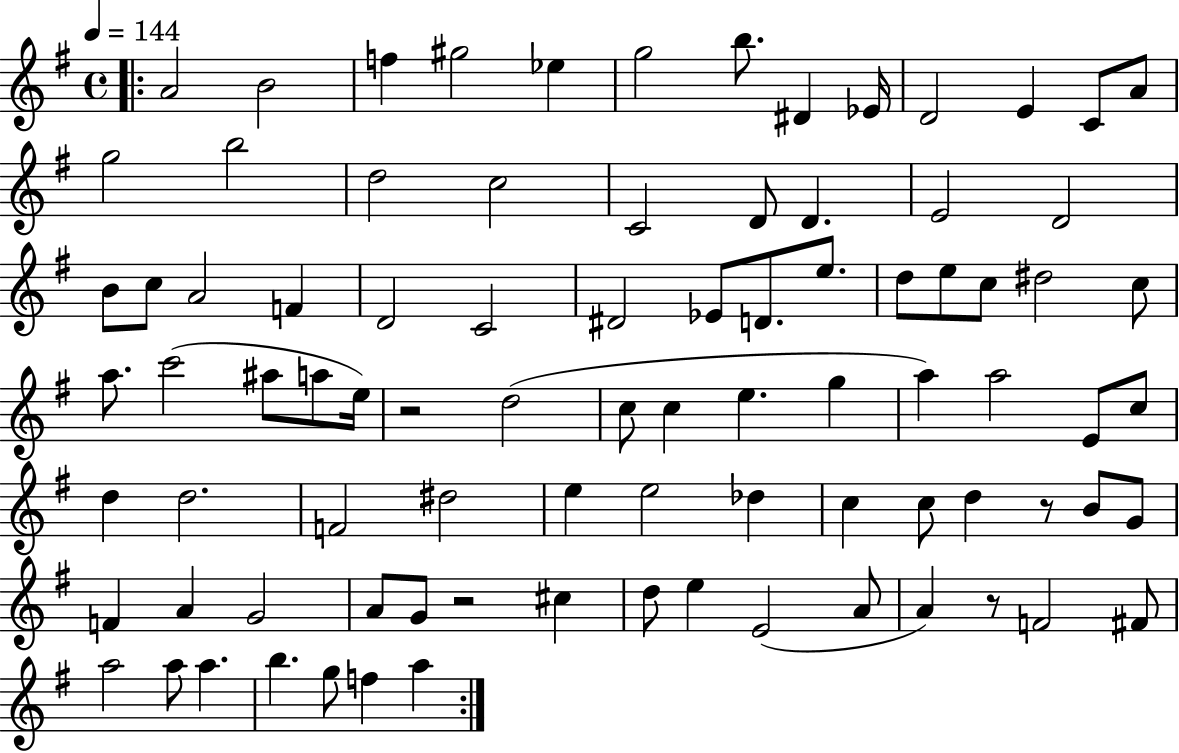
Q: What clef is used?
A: treble